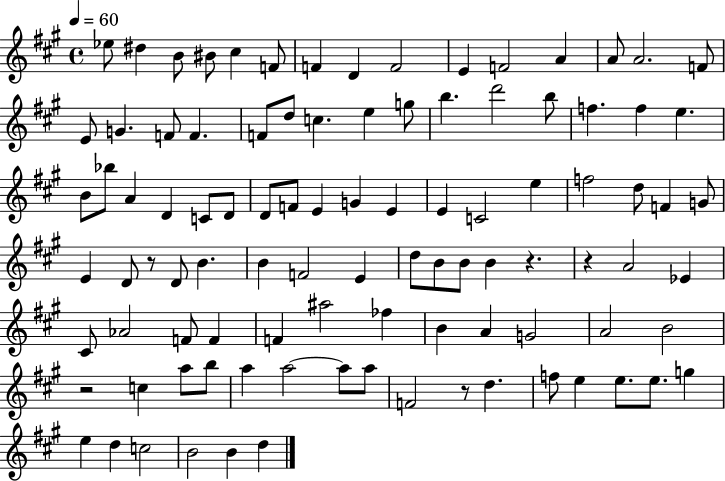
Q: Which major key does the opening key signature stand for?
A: A major